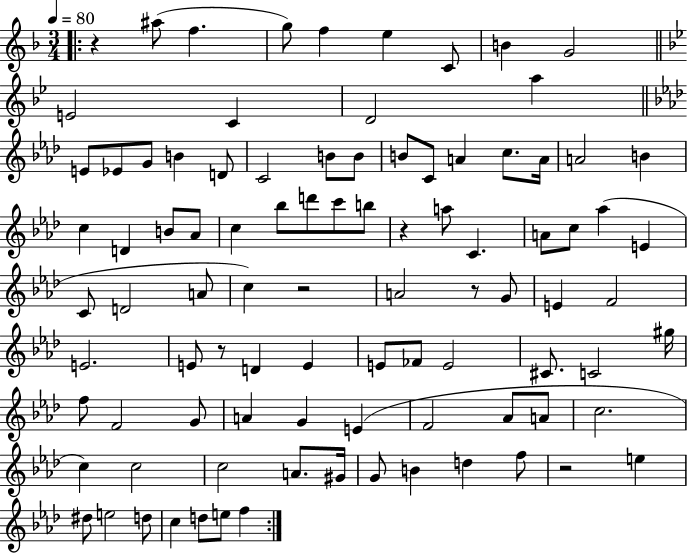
{
  \clef treble
  \numericTimeSignature
  \time 3/4
  \key f \major
  \tempo 4 = 80
  \repeat volta 2 { \bar ".|:" r4 ais''8( f''4. | g''8) f''4 e''4 c'8 | b'4 g'2 | \bar "||" \break \key g \minor e'2 c'4 | d'2 a''4 | \bar "||" \break \key aes \major e'8 ees'8 g'8 b'4 d'8 | c'2 b'8 b'8 | b'8 c'8 a'4 c''8. a'16 | a'2 b'4 | \break c''4 d'4 b'8 aes'8 | c''4 bes''8 d'''8 c'''8 b''8 | r4 a''8 c'4. | a'8 c''8 aes''4( e'4 | \break c'8 d'2 a'8 | c''4) r2 | a'2 r8 g'8 | e'4 f'2 | \break e'2. | e'8 r8 d'4 e'4 | e'8 fes'8 e'2 | cis'8. c'2 gis''16 | \break f''8 f'2 g'8 | a'4 g'4 e'4( | f'2 aes'8 a'8 | c''2. | \break c''4) c''2 | c''2 a'8. gis'16 | g'8 b'4 d''4 f''8 | r2 e''4 | \break dis''8 e''2 d''8 | c''4 d''8 e''8 f''4 | }
}